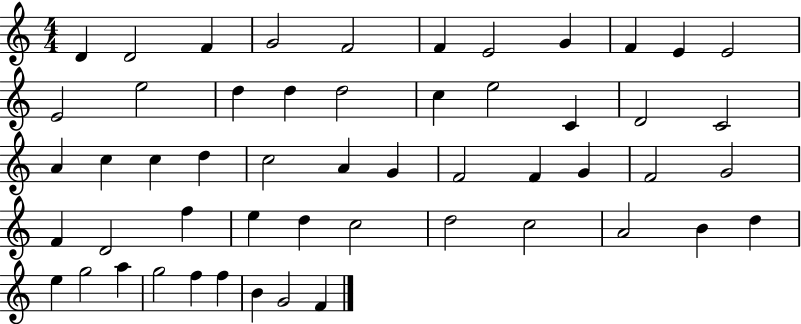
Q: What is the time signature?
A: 4/4